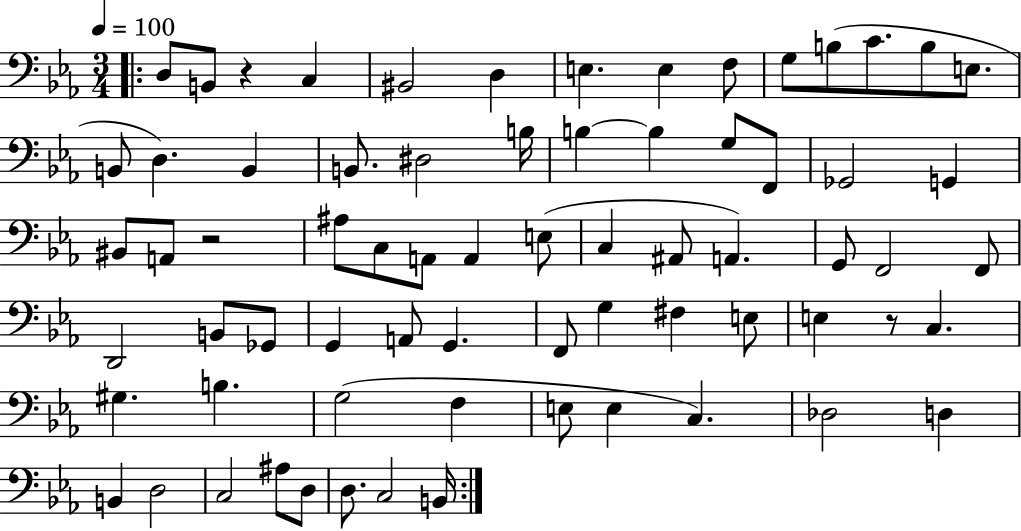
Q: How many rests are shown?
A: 3